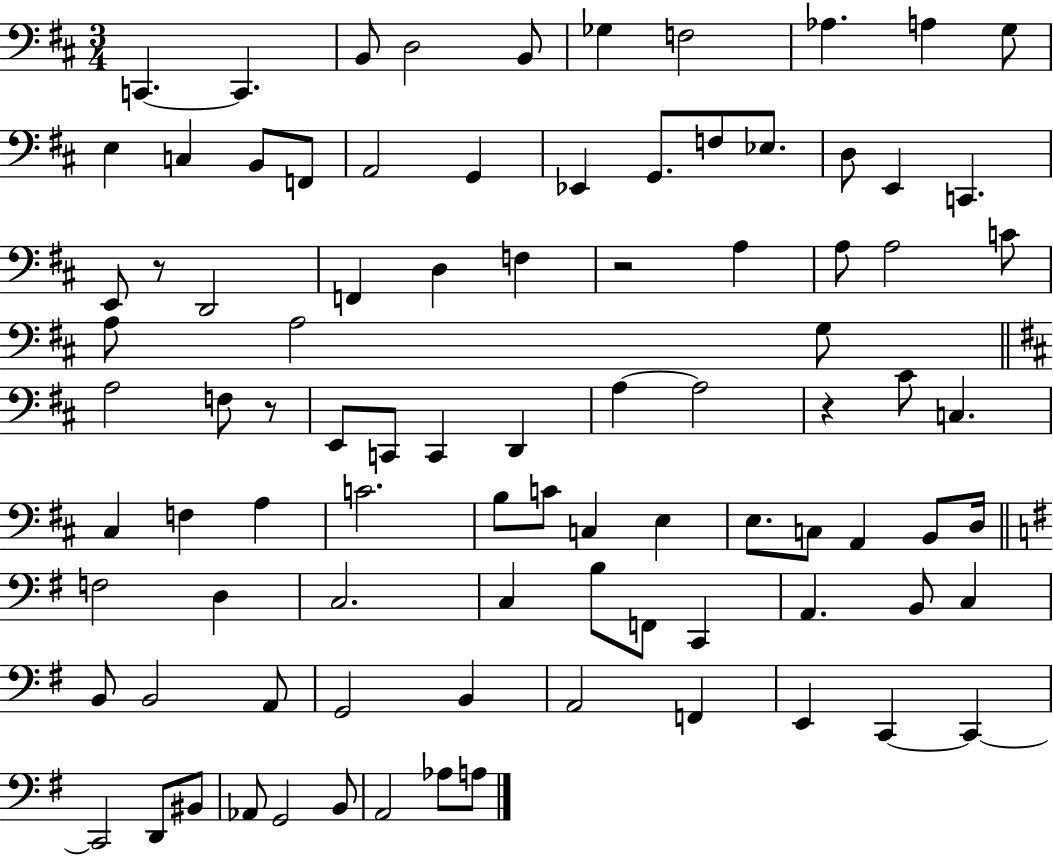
C2/q. C2/q. B2/e D3/h B2/e Gb3/q F3/h Ab3/q. A3/q G3/e E3/q C3/q B2/e F2/e A2/h G2/q Eb2/q G2/e. F3/e Eb3/e. D3/e E2/q C2/q. E2/e R/e D2/h F2/q D3/q F3/q R/h A3/q A3/e A3/h C4/e A3/e A3/h G3/e A3/h F3/e R/e E2/e C2/e C2/q D2/q A3/q A3/h R/q C#4/e C3/q. C#3/q F3/q A3/q C4/h. B3/e C4/e C3/q E3/q E3/e. C3/e A2/q B2/e D3/s F3/h D3/q C3/h. C3/q B3/e F2/e C2/q A2/q. B2/e C3/q B2/e B2/h A2/e G2/h B2/q A2/h F2/q E2/q C2/q C2/q C2/h D2/e B#2/e Ab2/e G2/h B2/e A2/h Ab3/e A3/e